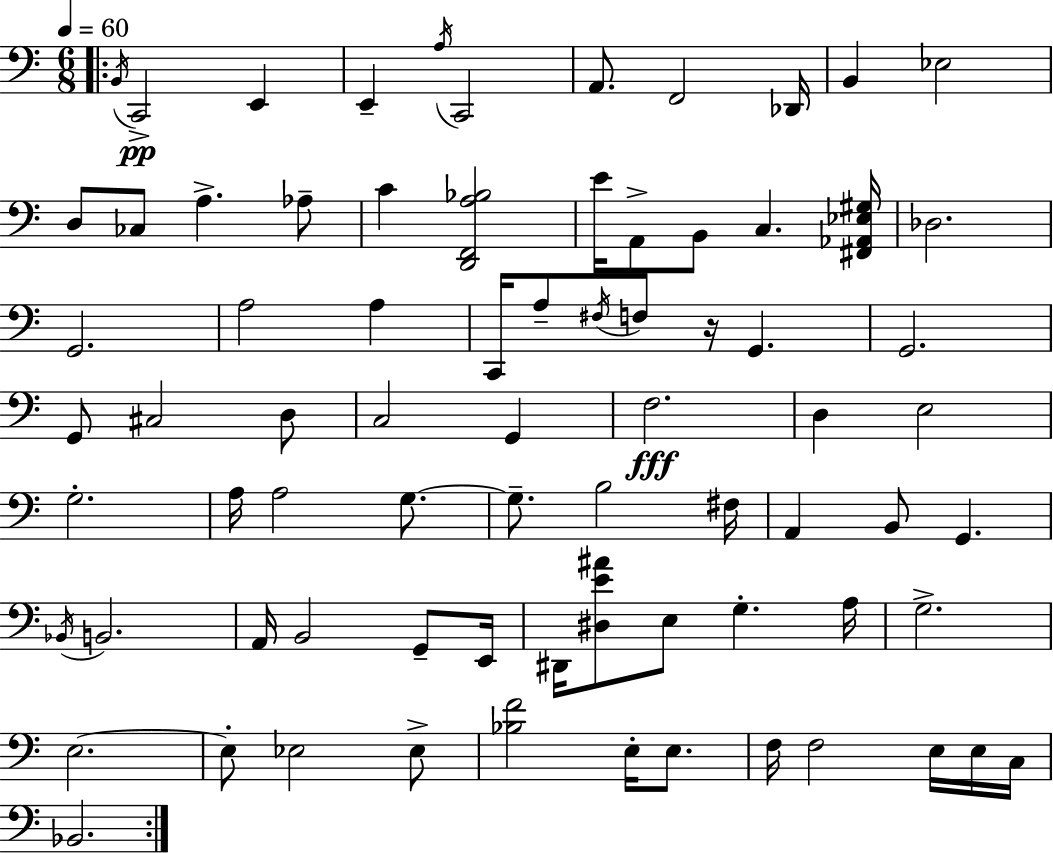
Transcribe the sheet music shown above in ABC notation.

X:1
T:
M:6/8
L:1/8
Q:1/4=60
K:Am clef=bass
|: {/B,,/2} !pp!!accent!C,,4 E,,2 | !tenuto!E,,2 {/A,/2} C,,4 | A,,3/2 F,,4 _D,,/2 | B,,2 _E,4 |
D, _C, !accent!A,3 !tenuto!_A, | C2 [D,,F,,A,_B,]4 | E/2 !accent!A,, B,, C,3 [^F,,_A,,_E,^G,]/2 | _D,6 |
G,,6 | A,4 A,2 | C,,/2 !tenuto!A, {/^F,/2} =F, z/2 G,,3 | G,,6 |
G,, ^C,4 D, | C,4 G,,2 | !fff!F,6 | D,2 E,4 |
.G,6 | A,/2 A,4 G,3/2- | !tenuto!G,3/2 B,4 ^F,/2 | A,,2 B,, G,,3 |
{/_B,,/2} =B,,6 | A,,/2 B,,4 !tenuto!G,, E,,/2 | ^D,,/2 [^D,E^A] E, .G,3 =A,/2 | !accent!G,6 |
E,6- | .E, _E,4 !accent!_E, | [_B,F]4 .E,/2 E,3/2 | F,/2 F,4 E,/2 E,/2 C,/2 |
_B,,6 :|